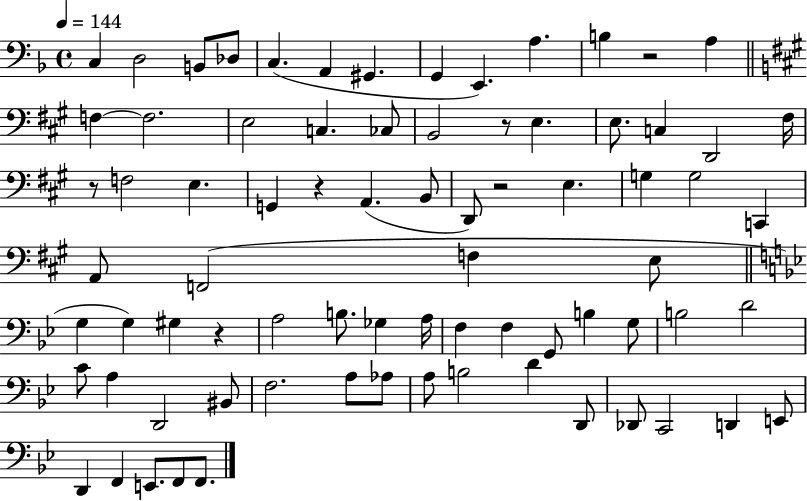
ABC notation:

X:1
T:
M:C
L:1/8
Q:1/4=144
K:F clef=bass
C,2 D,4 =B,, _D, | (C,3 A,,2 ^G,,3 | G,,2 E,,3) A,3 | =B,2 z4 A,2 ||
K:A clef=bass
=F,2- =F,6 | E,4 =C,3 _C, | B,,4 z E,3 | E,3/2 =C,2 D,,4 F,/2 |
z =F,4 E,3 | =G,,2 z2 (A,,3 B,, | D,,) z4 E,3 | =G,2 =G,4 =C,,2 |
A,, (=F,,4 =F,2 E, ||
K:Bb clef=bass
G,2 G,2) ^G,2 z2 | A,4 =B,3/2 _G,2 A,/2 | F,2 F,2 G,, =B,2 G, | =B,4 D4 |
C A,2 D,,4 ^B,, | F,6 A, _A, | A, =B,4 D2 D,, | _D,, C,,4 =D,,2 =E,, |
D,,2 F,,2 =E,,3/2 F,, F,,3/2 |]